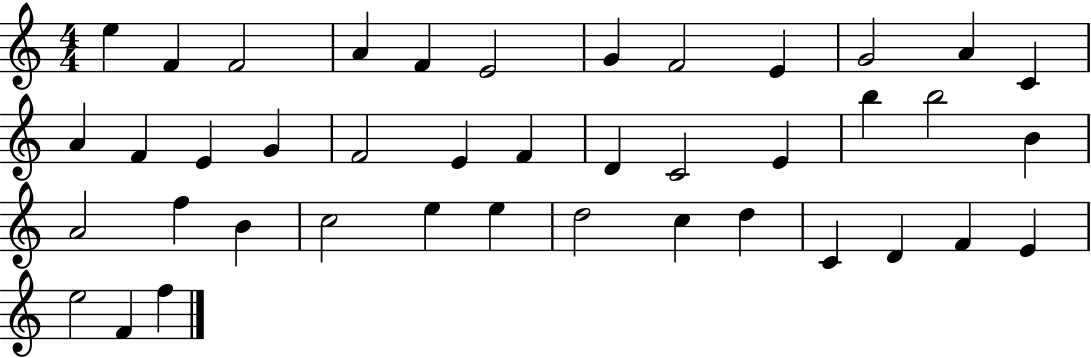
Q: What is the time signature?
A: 4/4